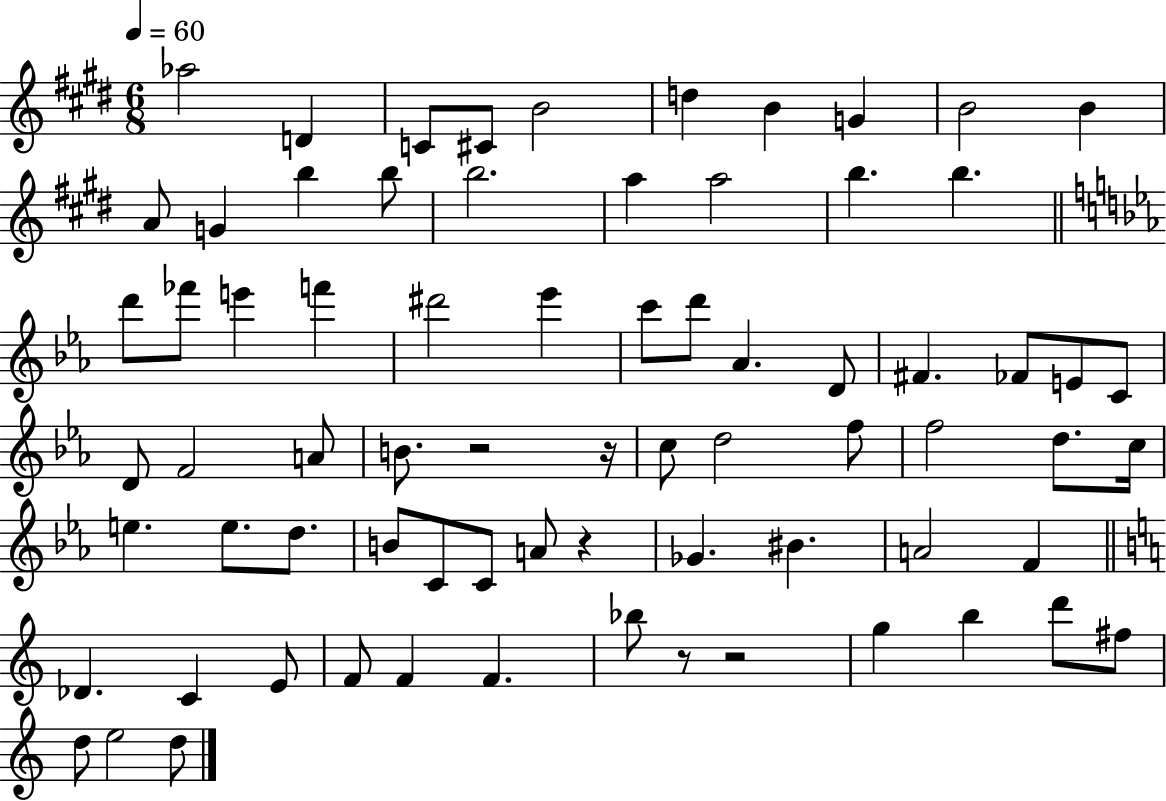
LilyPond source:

{
  \clef treble
  \numericTimeSignature
  \time 6/8
  \key e \major
  \tempo 4 = 60
  aes''2 d'4 | c'8 cis'8 b'2 | d''4 b'4 g'4 | b'2 b'4 | \break a'8 g'4 b''4 b''8 | b''2. | a''4 a''2 | b''4. b''4. | \break \bar "||" \break \key ees \major d'''8 fes'''8 e'''4 f'''4 | dis'''2 ees'''4 | c'''8 d'''8 aes'4. d'8 | fis'4. fes'8 e'8 c'8 | \break d'8 f'2 a'8 | b'8. r2 r16 | c''8 d''2 f''8 | f''2 d''8. c''16 | \break e''4. e''8. d''8. | b'8 c'8 c'8 a'8 r4 | ges'4. bis'4. | a'2 f'4 | \break \bar "||" \break \key c \major des'4. c'4 e'8 | f'8 f'4 f'4. | bes''8 r8 r2 | g''4 b''4 d'''8 fis''8 | \break d''8 e''2 d''8 | \bar "|."
}